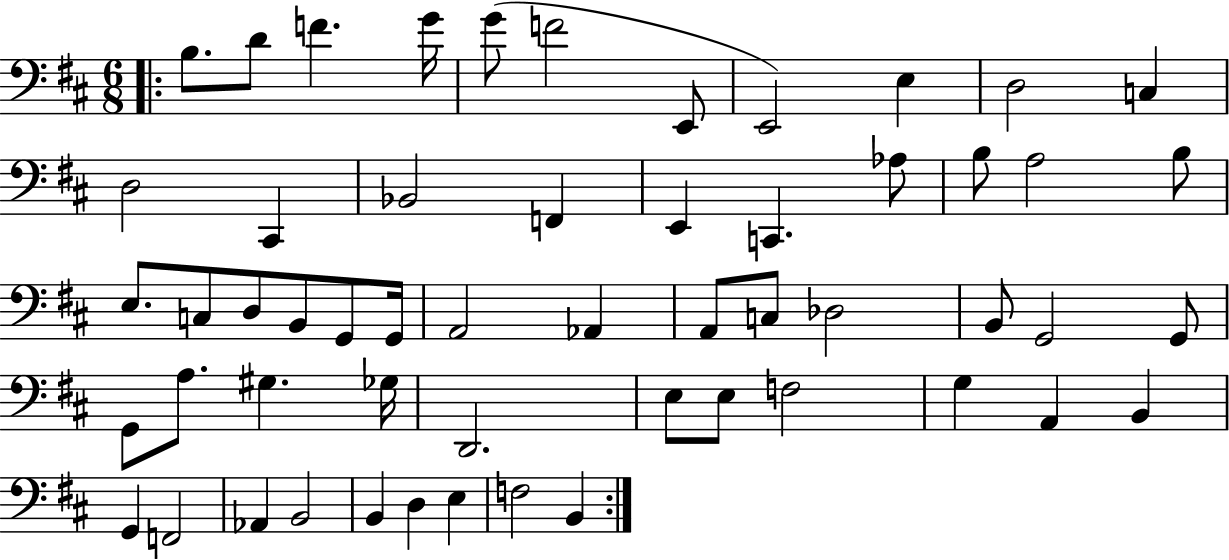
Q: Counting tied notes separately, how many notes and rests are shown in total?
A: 55